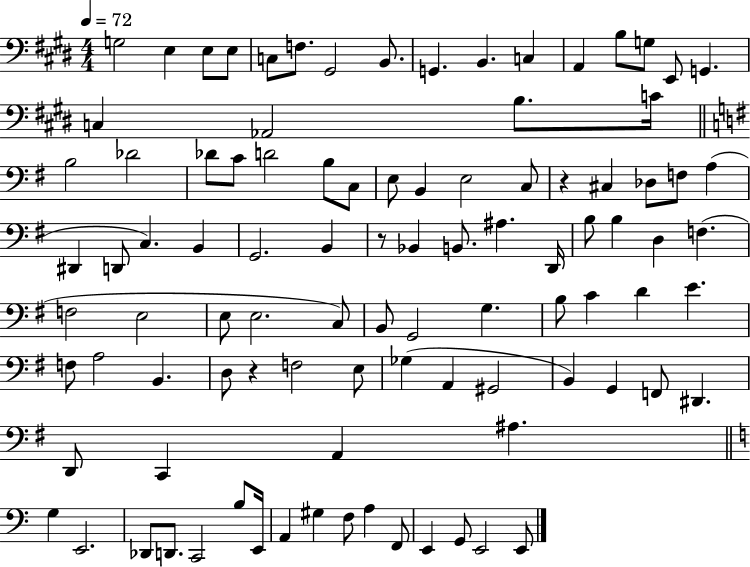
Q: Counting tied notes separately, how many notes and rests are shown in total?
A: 97